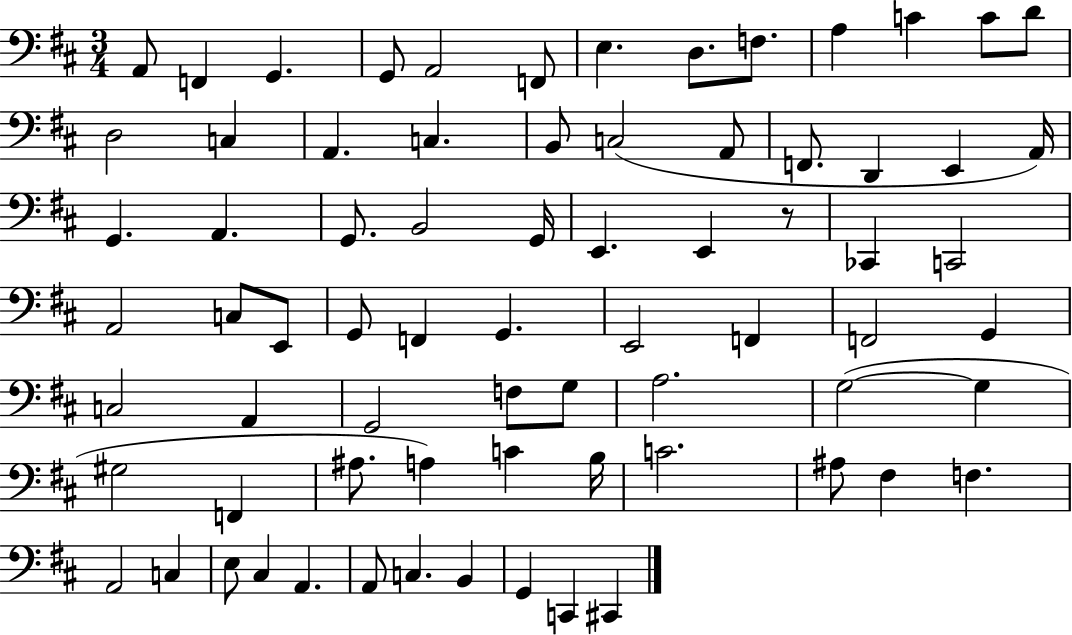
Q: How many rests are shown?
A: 1